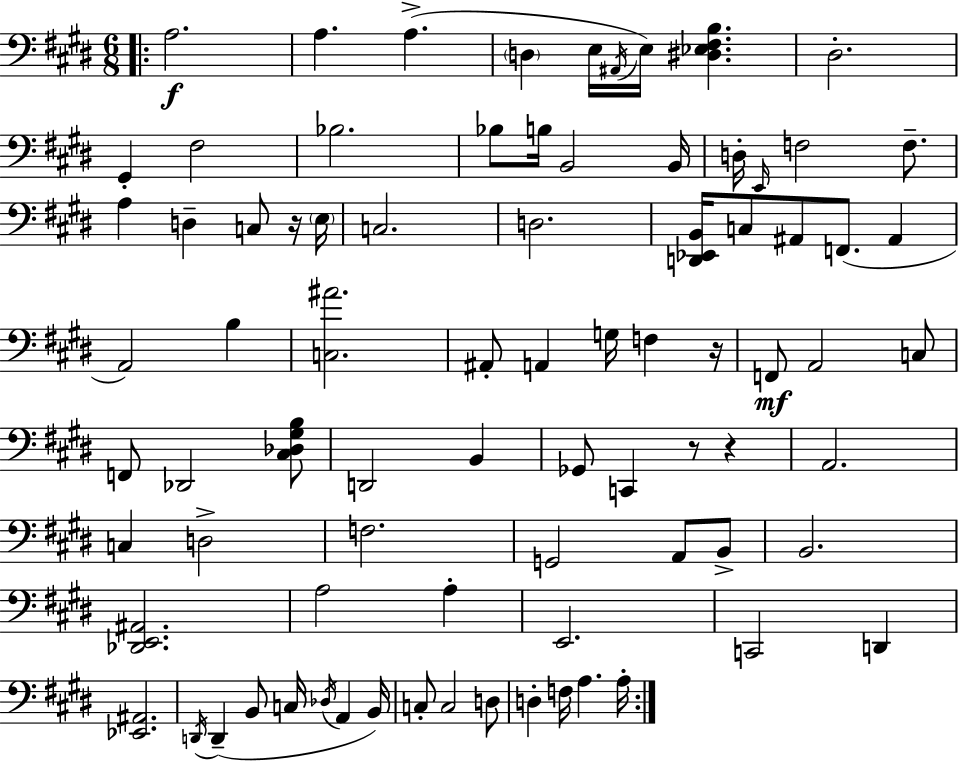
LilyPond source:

{
  \clef bass
  \numericTimeSignature
  \time 6/8
  \key e \major
  \repeat volta 2 { \bar ".|:" a2.\f | a4. a4.->( | \parenthesize d4 e16 \acciaccatura { ais,16 } e16) <dis ees fis b>4. | dis2.-. | \break gis,4-. fis2 | bes2. | bes8 b16 b,2 b,16 | d16-. \grace { e,16 } f2 f8.-- | \break a4 d4-- c8 r16 \parenthesize e16 | c2. | d2. | <d, ees, b,>16 c8 ais,8 f,8.( ais,4 | \break a,2) b4 | <c ais'>2. | ais,8-. a,4 g16 f4 r16 | f,8\mf a,2 c8 | \break f,8 des,2 <cis des gis b>8 | d,2 b,4 | ges,8 c,4 r8 r4 | a,2. | \break c4 d2-> | f2. | g,2 a,8 b,8-> | b,2. | \break <des, e, ais,>2. | a2 a4-. | e,2. | c,2 d,4 | \break <ees, ais,>2. | \acciaccatura { d,16 } d,4--( b,8 c16 \acciaccatura { des16 } a,4 b,16) | c8-. c2 d8 | d4-. f16 a4. a16-. | \break }
}